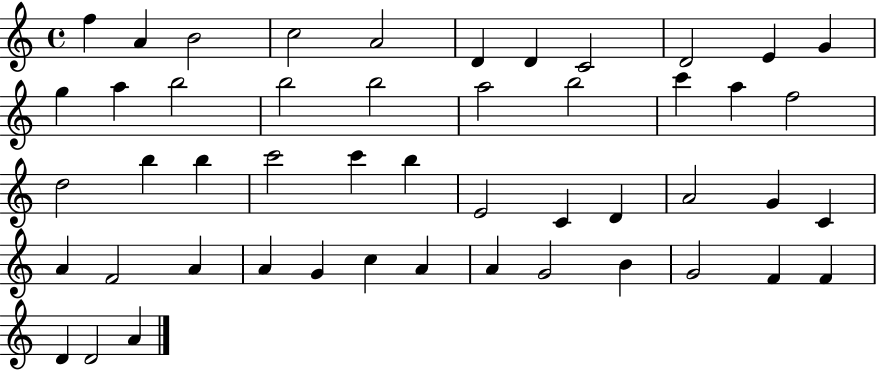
F5/q A4/q B4/h C5/h A4/h D4/q D4/q C4/h D4/h E4/q G4/q G5/q A5/q B5/h B5/h B5/h A5/h B5/h C6/q A5/q F5/h D5/h B5/q B5/q C6/h C6/q B5/q E4/h C4/q D4/q A4/h G4/q C4/q A4/q F4/h A4/q A4/q G4/q C5/q A4/q A4/q G4/h B4/q G4/h F4/q F4/q D4/q D4/h A4/q